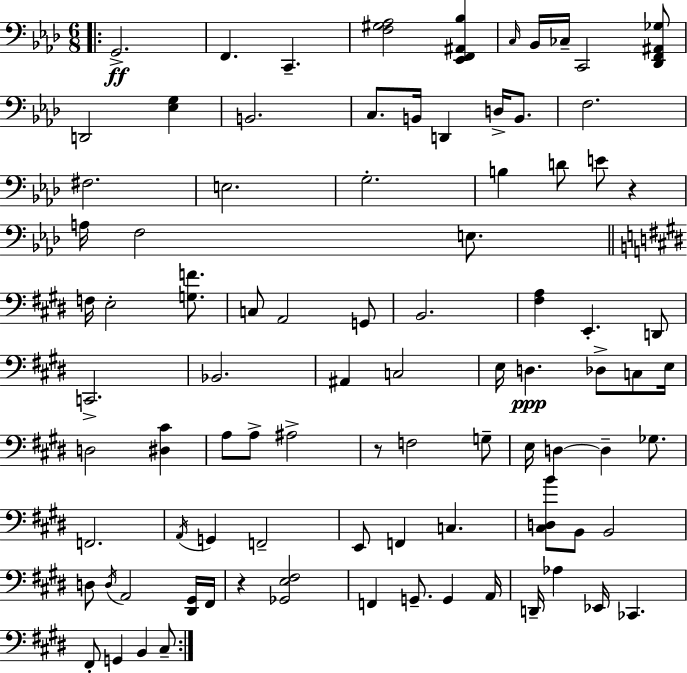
{
  \clef bass
  \numericTimeSignature
  \time 6/8
  \key f \minor
  \repeat volta 2 { \bar ".|:" g,2.->\ff | f,4. c,4.-- | <f gis aes>2 <ees, f, ais, bes>4 | \grace { c16 } bes,16 ces16-- c,2 <des, f, ais, ges>8 | \break d,2 <ees g>4 | b,2. | c8. b,16 d,4 d16-> b,8. | f2. | \break fis2. | e2. | g2.-. | b4 d'8 e'8 r4 | \break a16 f2 e8. | \bar "||" \break \key e \major f16 e2-. <g f'>8. | c8 a,2 g,8 | b,2. | <fis a>4 e,4.-. d,8 | \break c,2.-> | bes,2. | ais,4 c2 | e16 d4.\ppp des8-> c8 e16 | \break d2 <dis cis'>4 | a8 a8-> ais2-> | r8 f2 g8-- | e16 d4~ d4-- ges8. | \break f,2. | \acciaccatura { a,16 } g,4 f,2-- | e,8 f,4 c4. | <cis d b'>8 b,8 b,2 | \break d8 \acciaccatura { d16 } a,2 <dis, gis,>16 fis,16 | r4 <ges, e fis>2 | f,4 g,8.-- g,4 a,16 | d,16-- aes4 ees,16 ces,4. | \break fis,8-. g,4 b,4 cis8-- | }
}